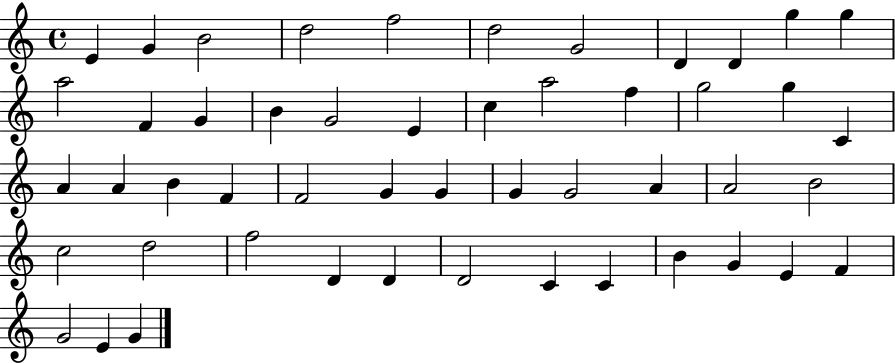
X:1
T:
M:C
L:1/8
K:C
E2 G2 B4 | d4 f4 | d4 G4 | D2 D2 g2 g2 |
a4 F2 G2 | B2 G4 E2 | c2 a4 f2 | g4 g2 C2 |
A2 A2 B2 F2 | F4 G2 G2 | G2 G4 A2 | A4 B4 |
c4 d4 | f4 D2 D2 | D4 C2 C2 | B2 G2 E2 F2 |
G4 E2 G2 |]